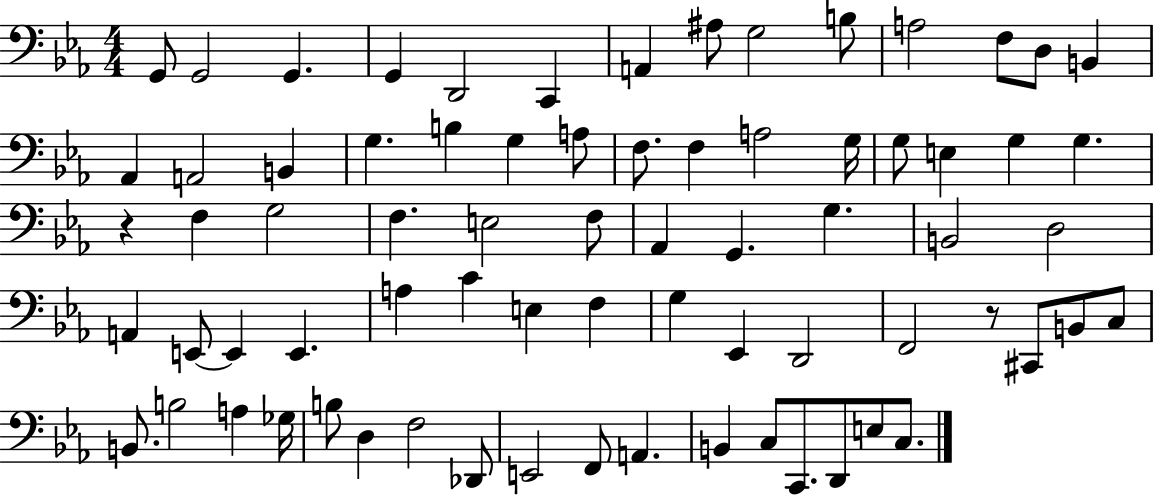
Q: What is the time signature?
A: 4/4